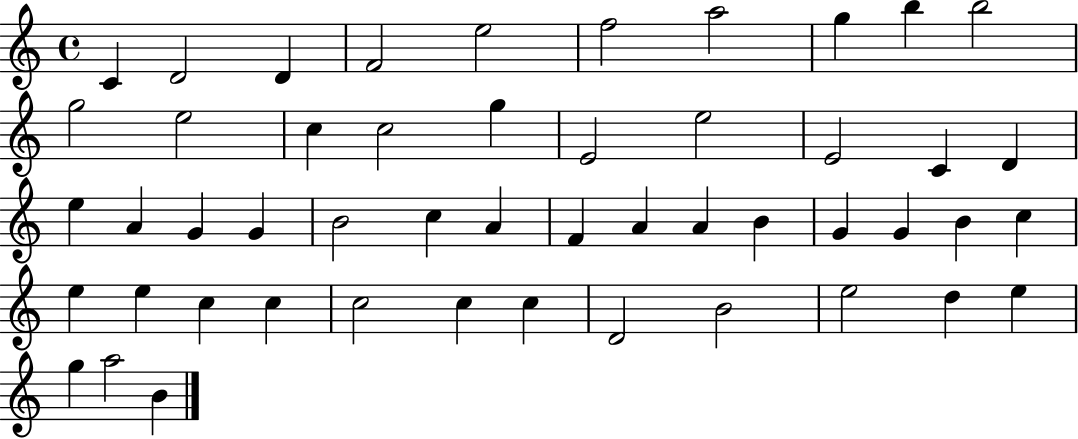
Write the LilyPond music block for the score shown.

{
  \clef treble
  \time 4/4
  \defaultTimeSignature
  \key c \major
  c'4 d'2 d'4 | f'2 e''2 | f''2 a''2 | g''4 b''4 b''2 | \break g''2 e''2 | c''4 c''2 g''4 | e'2 e''2 | e'2 c'4 d'4 | \break e''4 a'4 g'4 g'4 | b'2 c''4 a'4 | f'4 a'4 a'4 b'4 | g'4 g'4 b'4 c''4 | \break e''4 e''4 c''4 c''4 | c''2 c''4 c''4 | d'2 b'2 | e''2 d''4 e''4 | \break g''4 a''2 b'4 | \bar "|."
}